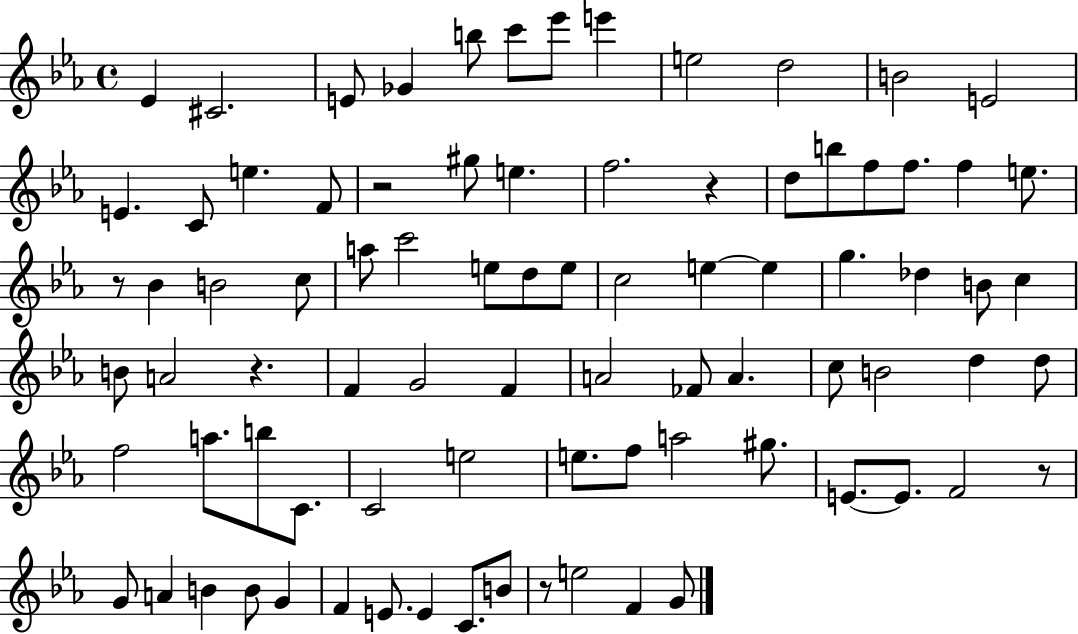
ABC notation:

X:1
T:
M:C
L:1/8
K:Eb
E2 ^C6 | =E _G2 =b c' _e' =e'2 | =e4 d4 | =B4 =E4 |
=E3 C =e3 F | z4 ^g =e3 | f6 z2 | d =b f f3/2 f2 =e3/2 |
z B2 =B4 c | =a c'4 =e d =e | c4 =e2- =e2 | g3 _d2 =B c2 |
=B =A4 z3 | F2 G4 F2 | =A4 _F =A3 | c =B4 d2 d |
f4 =a3/2 =b C3/2 | C4 =e4 | =e3/2 f =a4 ^g3/2 | =E3/2- =E3/2 F4 z |
G =A2 =B2 =B G2 | F2 =E3/2 =E2 C3/2 =B | z =e4 F2 G |]